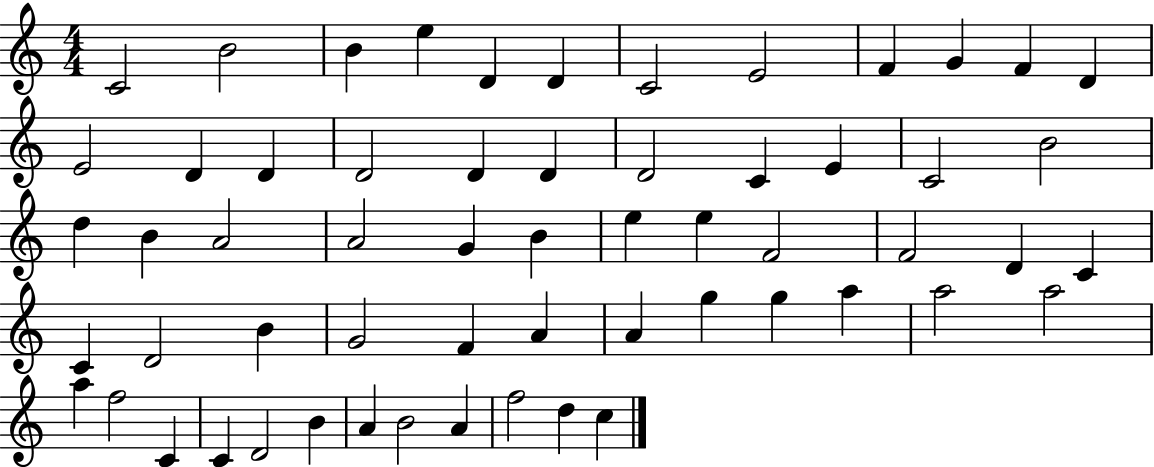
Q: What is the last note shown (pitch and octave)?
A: C5